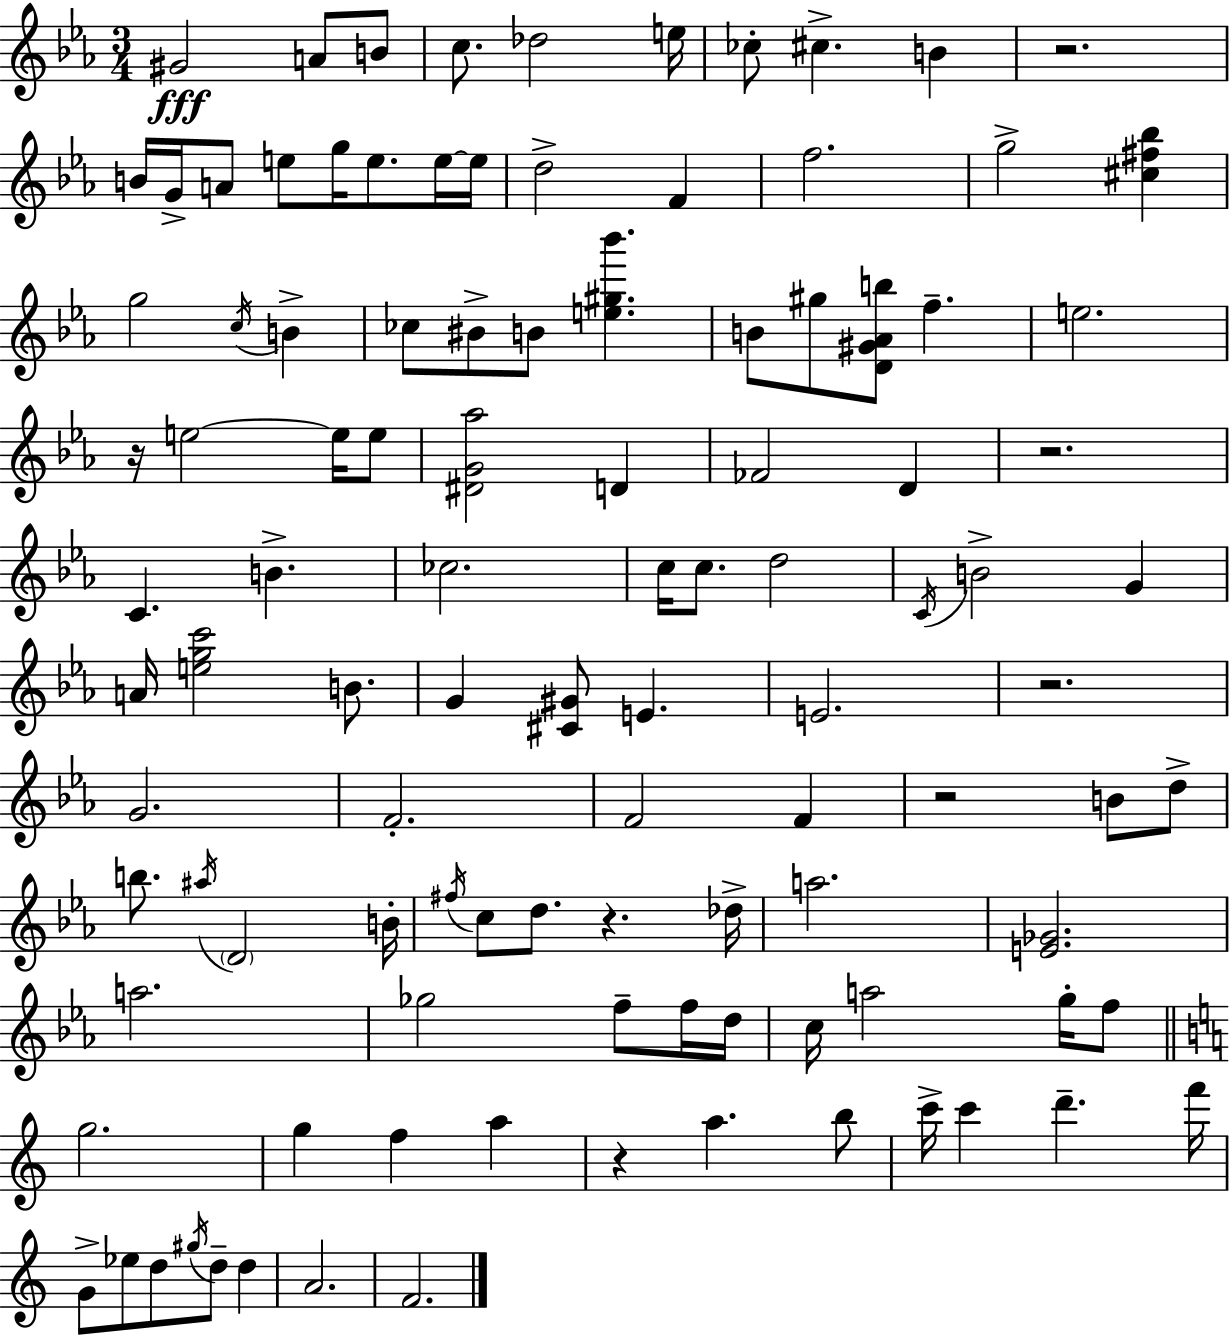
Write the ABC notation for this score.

X:1
T:
M:3/4
L:1/8
K:Eb
!fff!^G4 =A =B | c3/2 _d4 =e/2 | ._c !accent!^c3 =B2 | z6 |
=B/2 !accent!G/2 =A =e g/2 =e3/2 =e/2- =e/2 | !accent!d4 F2 | f6 | !accent!g4 [^c^fb]2 |
g4 {/c/2} !accent!=B2 | _c !accent!^B =B [=e^g_b']3 | =B ^g [D^GA=b] !tenuto!f3 | =e6 |
z/2 =e4- =e/2 =e | [^DGa]4 =D2 | _F4 D2 | z6 |
C3 !accent!=B3 | _c6 | c/2 c3/2 d4 | {/C/2} !accent!=B4 G2 |
=A/2 [=egc']4 =B3/2 | G2 [^C^G] =E3 | =E6 | z6 |
G6 | .F6 | F4 F2 | z4 =B !accent!d |
=b3/2 {/^a/2} D4 .=B/2 | {/^f/2} c d3/2 z3 !accent!_d/2 | =a6 | [=E_G]6 |
=a6 | _g4 !tenuto!f f/2 d/2 | c/2 =a4 .g/2 f ||
K:C
g6 | g2 f2 a2 | z2 a3 b | !accent!c'/2 c'2 !tenuto!d'3 f'/2 |
!accent!G _e d {/^g/2} !tenuto!d d2 | A6 | F6 |]